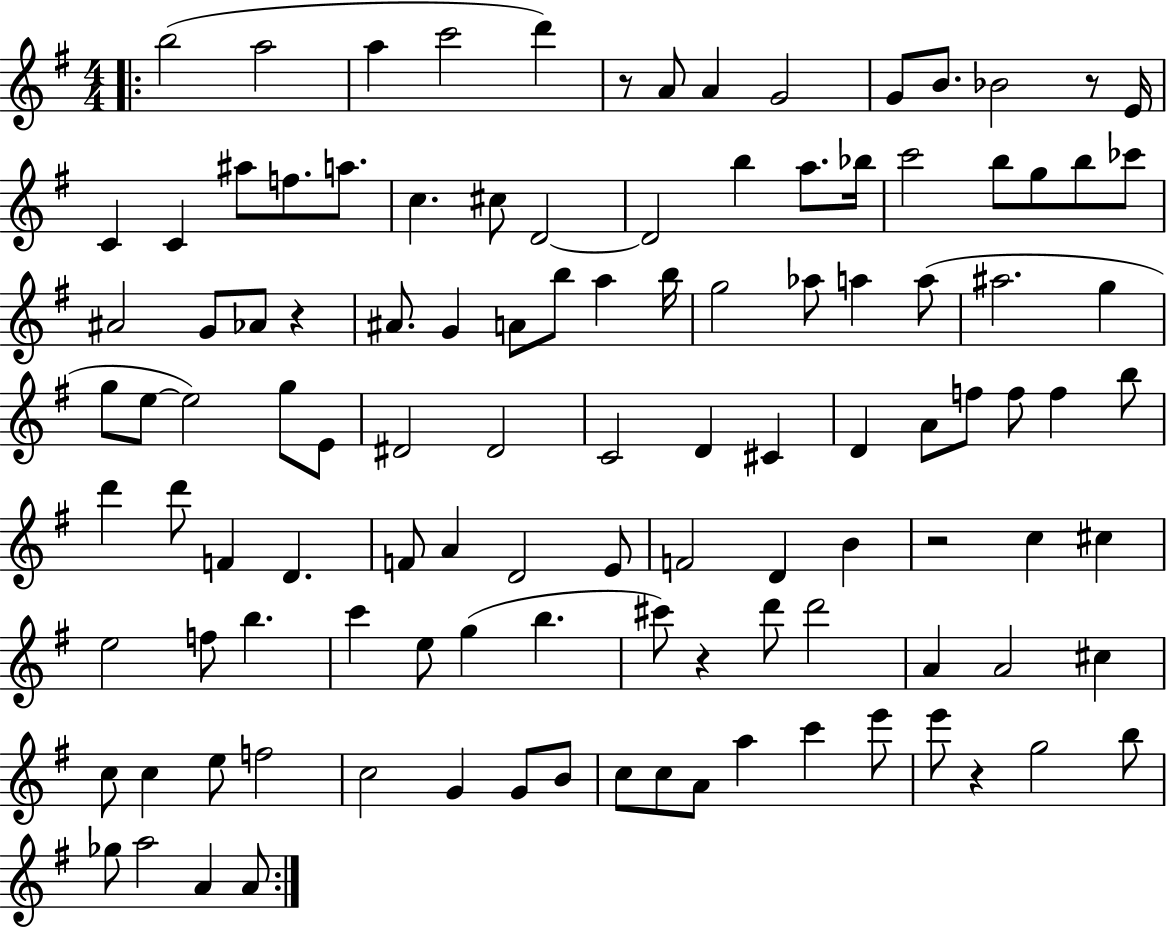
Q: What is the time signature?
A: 4/4